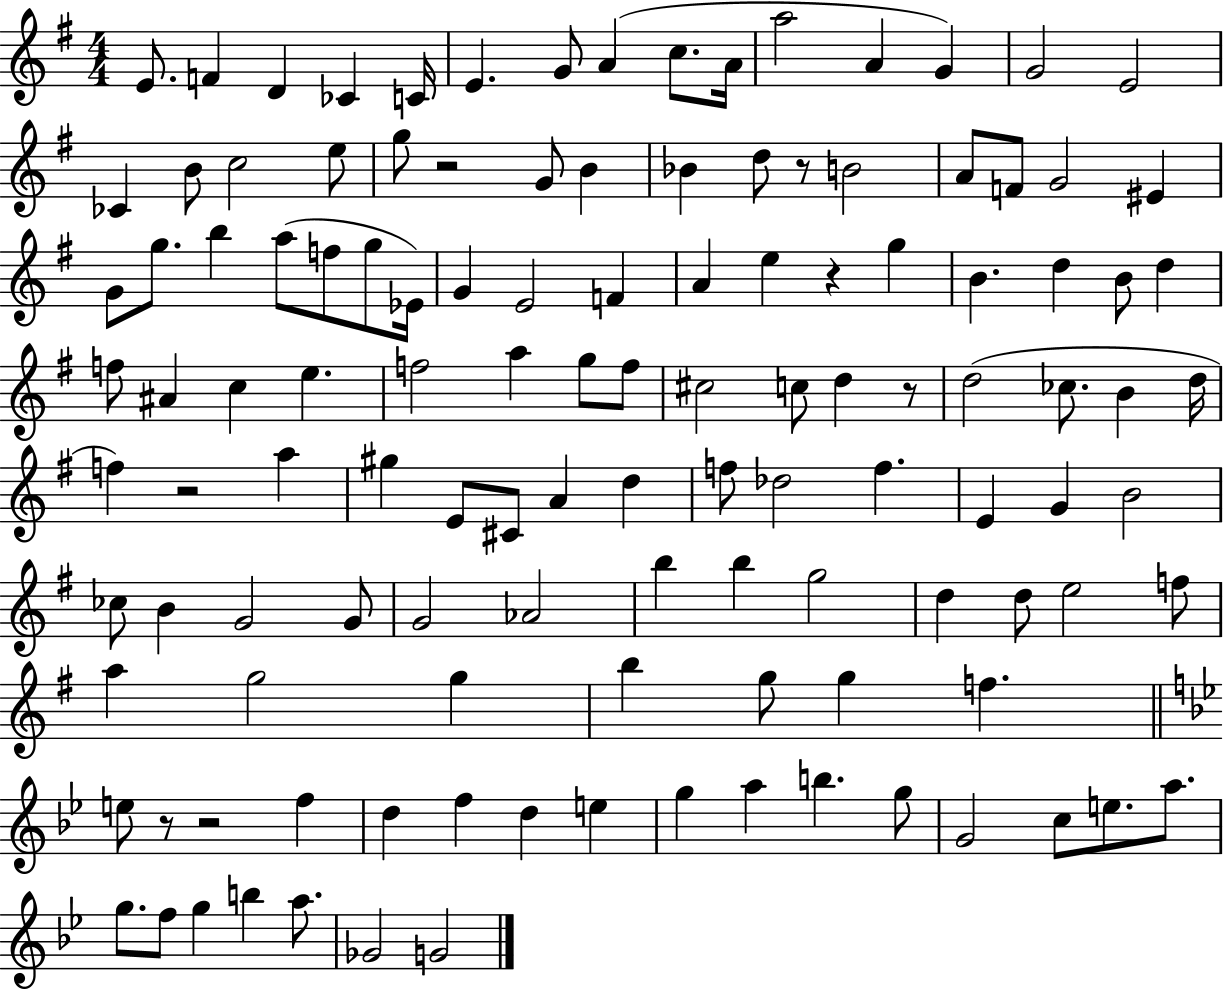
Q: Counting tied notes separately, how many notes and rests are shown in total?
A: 122